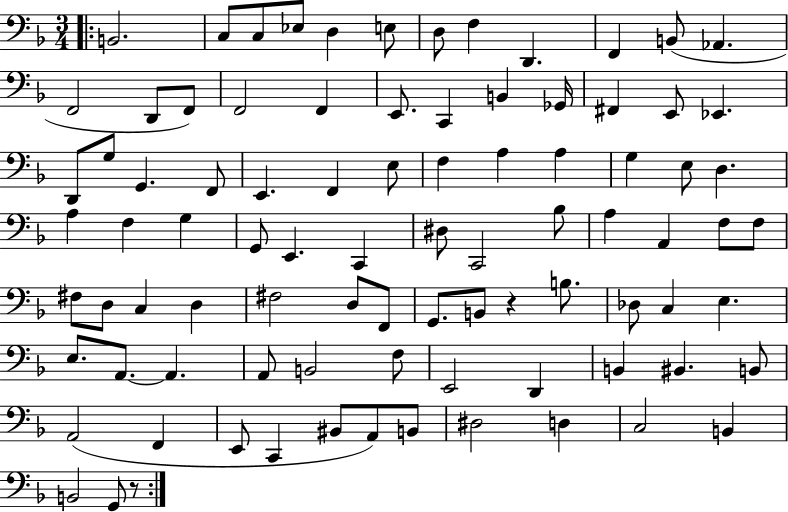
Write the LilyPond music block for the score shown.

{
  \clef bass
  \numericTimeSignature
  \time 3/4
  \key f \major
  \repeat volta 2 { \bar ".|:" b,2. | c8 c8 ees8 d4 e8 | d8 f4 d,4. | f,4 b,8( aes,4. | \break f,2 d,8 f,8) | f,2 f,4 | e,8. c,4 b,4 ges,16 | fis,4 e,8 ees,4. | \break d,8 g8 g,4. f,8 | e,4. f,4 e8 | f4 a4 a4 | g4 e8 d4. | \break a4 f4 g4 | g,8 e,4. c,4 | dis8 c,2 bes8 | a4 a,4 f8 f8 | \break fis8 d8 c4 d4 | fis2 d8 f,8 | g,8. b,8 r4 b8. | des8 c4 e4. | \break e8. a,8.~ a,4. | a,8 b,2 f8 | e,2 d,4 | b,4 bis,4. b,8 | \break a,2( f,4 | e,8 c,4 bis,8 a,8) b,8 | dis2 d4 | c2 b,4 | \break b,2 g,8 r8 | }
}